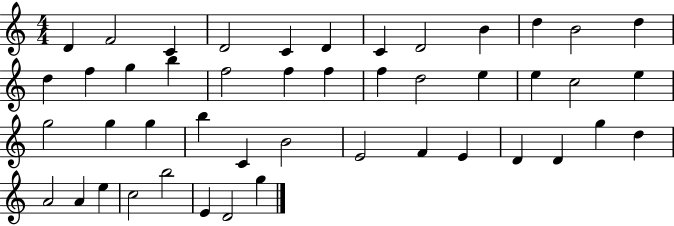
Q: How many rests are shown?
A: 0